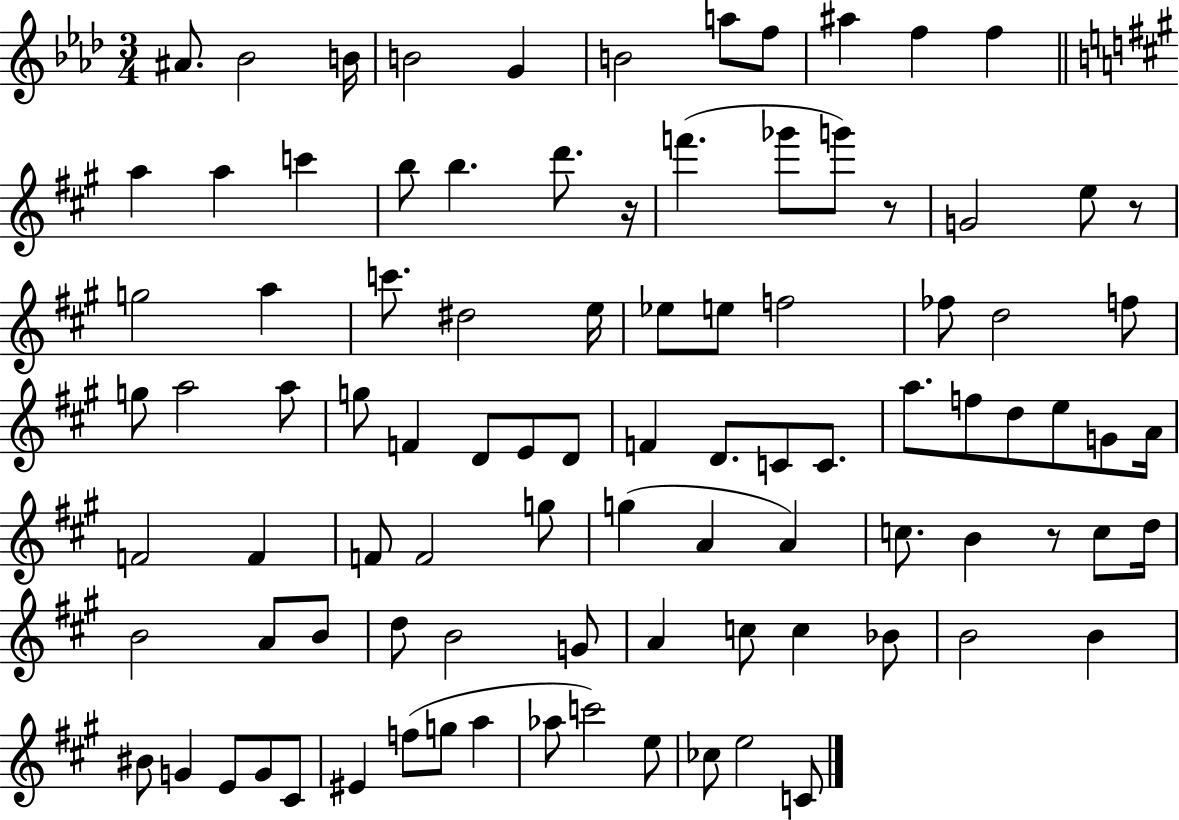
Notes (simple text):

A#4/e. Bb4/h B4/s B4/h G4/q B4/h A5/e F5/e A#5/q F5/q F5/q A5/q A5/q C6/q B5/e B5/q. D6/e. R/s F6/q. Gb6/e G6/e R/e G4/h E5/e R/e G5/h A5/q C6/e. D#5/h E5/s Eb5/e E5/e F5/h Fb5/e D5/h F5/e G5/e A5/h A5/e G5/e F4/q D4/e E4/e D4/e F4/q D4/e. C4/e C4/e. A5/e. F5/e D5/e E5/e G4/e A4/s F4/h F4/q F4/e F4/h G5/e G5/q A4/q A4/q C5/e. B4/q R/e C5/e D5/s B4/h A4/e B4/e D5/e B4/h G4/e A4/q C5/e C5/q Bb4/e B4/h B4/q B#4/e G4/q E4/e G4/e C#4/e E#4/q F5/e G5/e A5/q Ab5/e C6/h E5/e Cb5/e E5/h C4/e